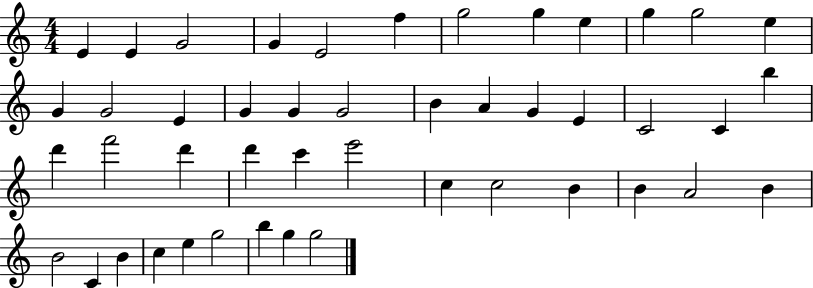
{
  \clef treble
  \numericTimeSignature
  \time 4/4
  \key c \major
  e'4 e'4 g'2 | g'4 e'2 f''4 | g''2 g''4 e''4 | g''4 g''2 e''4 | \break g'4 g'2 e'4 | g'4 g'4 g'2 | b'4 a'4 g'4 e'4 | c'2 c'4 b''4 | \break d'''4 f'''2 d'''4 | d'''4 c'''4 e'''2 | c''4 c''2 b'4 | b'4 a'2 b'4 | \break b'2 c'4 b'4 | c''4 e''4 g''2 | b''4 g''4 g''2 | \bar "|."
}